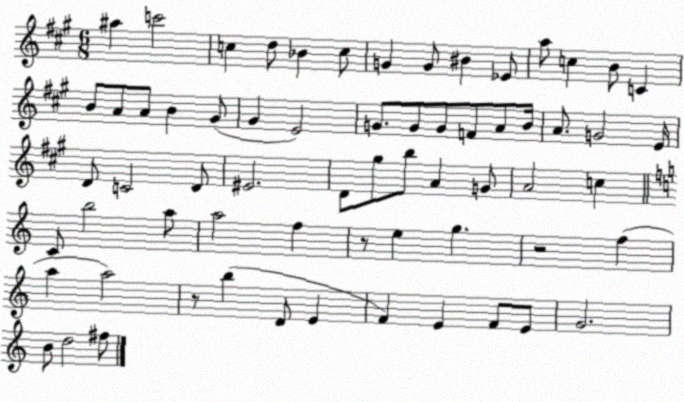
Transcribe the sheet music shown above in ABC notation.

X:1
T:
M:6/8
L:1/8
K:A
^a2 =c'4 | =c2 d _B2 =c | =G2 =G ^B2 _E | a =c2 B =C2 |
B A A B2 (G | G2 E4) | =G3/2 =G =G =F A B/2 | A3/2 =G4 E/2 |
D =C4 D | ^E6 | D g b A2 =G | A4 =c2 ||
K:C
C b4 a | a4 f2 | z e2 g3 | z4 (f2 |
a2 a4) | z (b2 D E2 | F2) E2 F E | G6 |
B d4 ^f |]